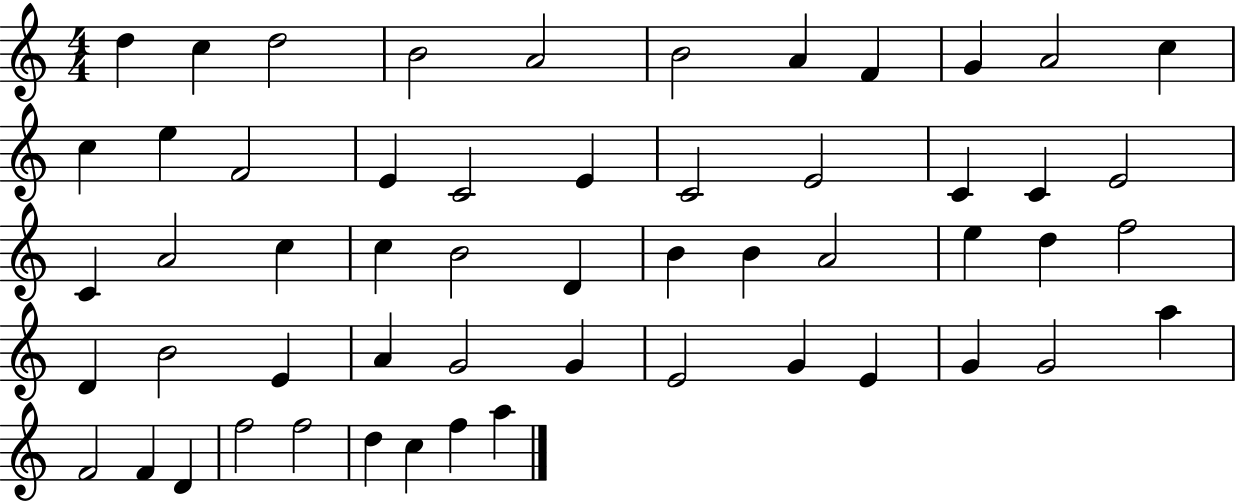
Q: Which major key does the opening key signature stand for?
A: C major